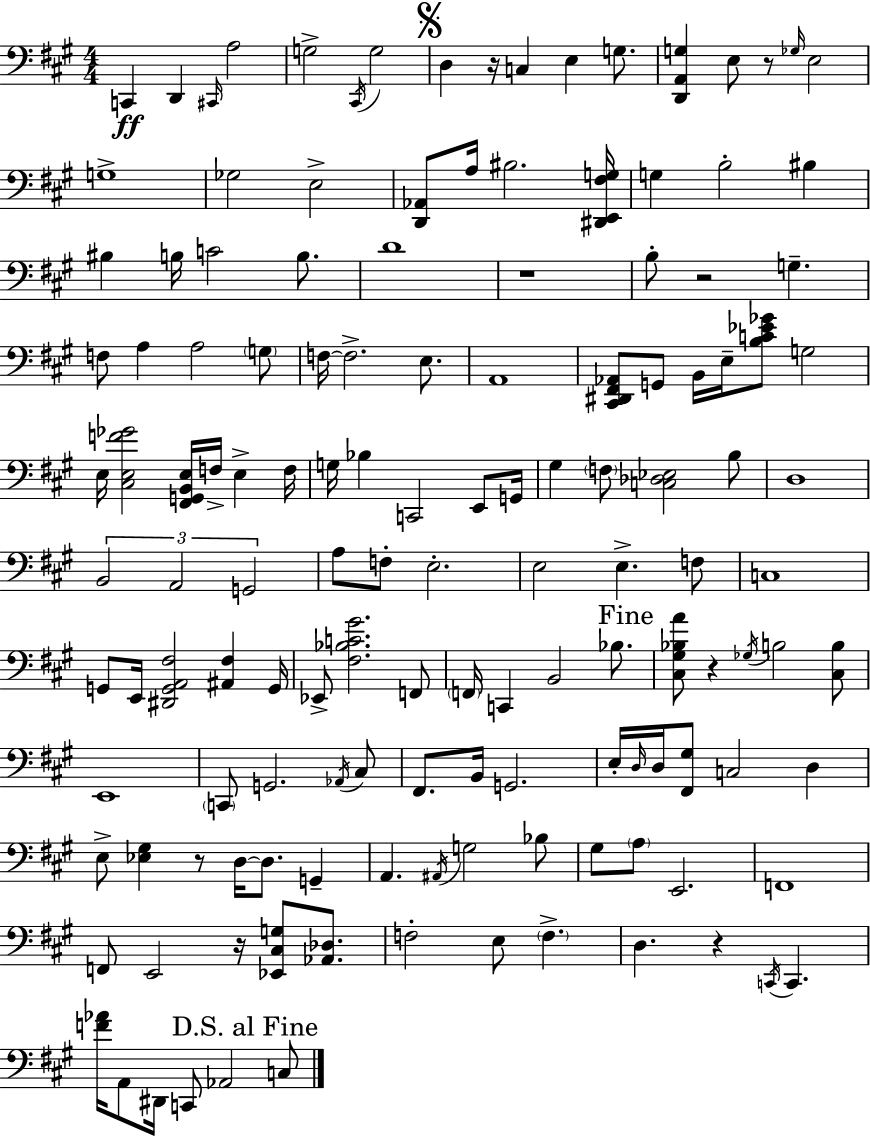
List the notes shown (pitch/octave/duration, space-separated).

C2/q D2/q {C#2/s} A3/h G3/h {C#2/s} G3/h D3/q R/s C3/q E3/q G3/e. [D2,A2,G3]/q E3/e R/e {Gb3/s} E3/h G3/w Gb3/h E3/h [D2,Ab2]/e A3/s B#3/h. [D#2,E2,F#3,G3]/s G3/q B3/h B#3/q B#3/q B3/s C4/h B3/e. D4/w R/w B3/e R/h G3/q. F3/e A3/q A3/h G3/e F3/s F3/h. E3/e. A2/w [C#2,D#2,F#2,Ab2]/e G2/e B2/s E3/s [B3,C4,Eb4,Gb4]/e G3/h E3/s [C#3,E3,F4,Gb4]/h [F#2,G2,B2,E3]/s F3/s E3/q F3/s G3/s Bb3/q C2/h E2/e G2/s G#3/q F3/e [C3,Db3,Eb3]/h B3/e D3/w 3(B2/h A2/h G2/h) A3/e F3/e E3/h. E3/h E3/q. F3/e C3/w G2/e E2/s [D#2,G2,A2,F#3]/h [A#2,F#3]/q G2/s Eb2/e [F#3,Bb3,C4,G#4]/h. F2/e F2/s C2/q B2/h Bb3/e. [C#3,G#3,Bb3,A4]/e R/q {Gb3/s} B3/h [C#3,B3]/e E2/w C2/e G2/h. {Ab2/s} C#3/e F#2/e. B2/s G2/h. E3/s {D3/s} D3/s [F#2,G#3]/e C3/h D3/q E3/e [Eb3,G#3]/q R/e D3/s D3/e. G2/q A2/q. {A#2/s} G3/h Bb3/e G#3/e A3/e E2/h. F2/w F2/e E2/h R/s [Eb2,C#3,G3]/e [Ab2,Db3]/e. F3/h E3/e F3/q. D3/q. R/q {C2/s} C2/q. [F4,Ab4]/s A2/e D#2/s C2/e Ab2/h C3/e